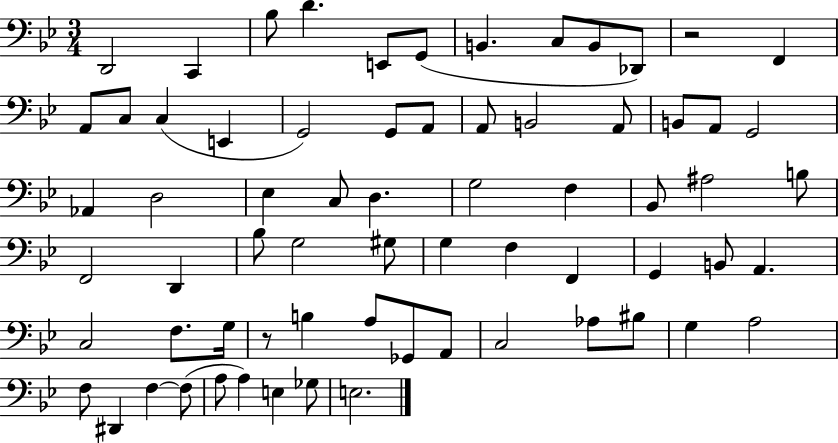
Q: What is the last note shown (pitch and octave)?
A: E3